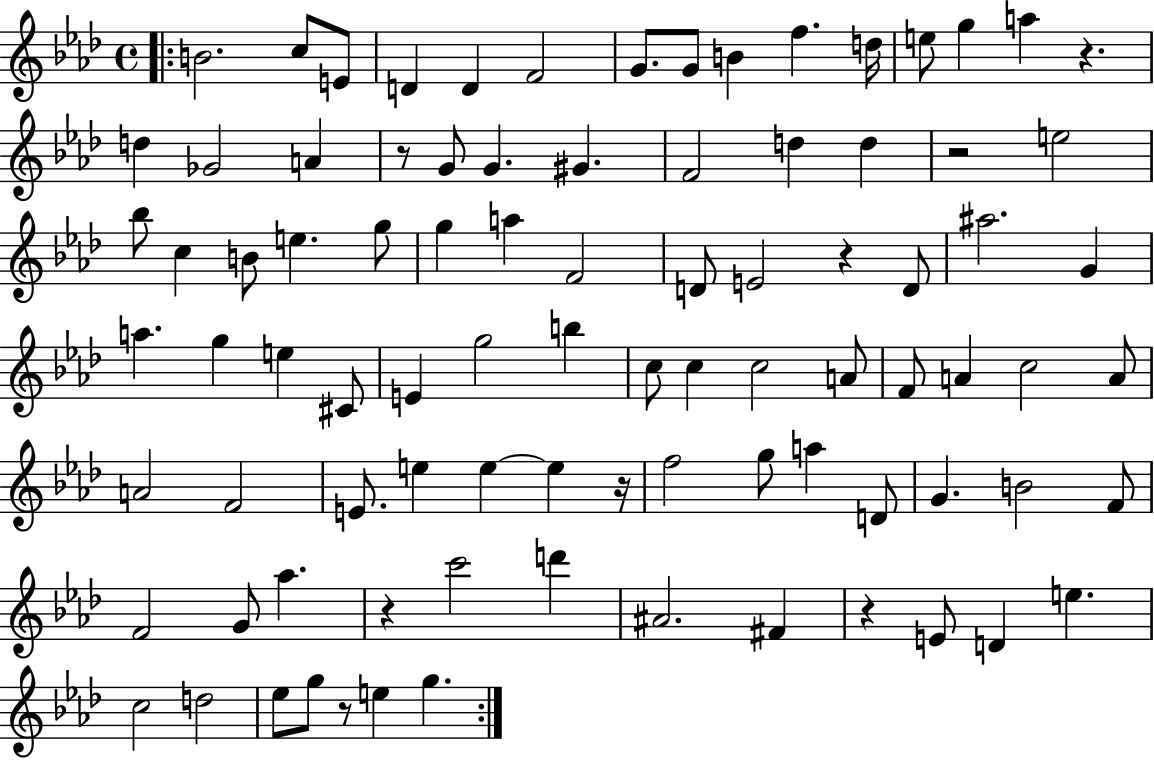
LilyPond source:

{
  \clef treble
  \time 4/4
  \defaultTimeSignature
  \key aes \major
  \repeat volta 2 { \bar ".|:" b'2. c''8 e'8 | d'4 d'4 f'2 | g'8. g'8 b'4 f''4. d''16 | e''8 g''4 a''4 r4. | \break d''4 ges'2 a'4 | r8 g'8 g'4. gis'4. | f'2 d''4 d''4 | r2 e''2 | \break bes''8 c''4 b'8 e''4. g''8 | g''4 a''4 f'2 | d'8 e'2 r4 d'8 | ais''2. g'4 | \break a''4. g''4 e''4 cis'8 | e'4 g''2 b''4 | c''8 c''4 c''2 a'8 | f'8 a'4 c''2 a'8 | \break a'2 f'2 | e'8. e''4 e''4~ e''4 r16 | f''2 g''8 a''4 d'8 | g'4. b'2 f'8 | \break f'2 g'8 aes''4. | r4 c'''2 d'''4 | ais'2. fis'4 | r4 e'8 d'4 e''4. | \break c''2 d''2 | ees''8 g''8 r8 e''4 g''4. | }
}